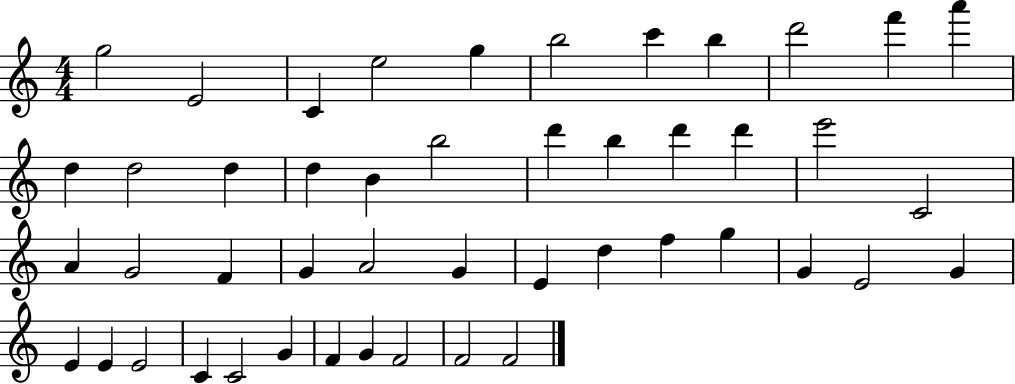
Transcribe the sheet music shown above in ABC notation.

X:1
T:
M:4/4
L:1/8
K:C
g4 E4 | C2 e4 g2 | b4 c'2 b2 | d'4 f'2 a'2 |
d2 d4 d2 | d2 B2 b4 | d'2 b2 d'2 d'2 | e'4 C4 |
A2 G4 F2 | G2 A4 G2 | E2 d2 f2 g2 | G2 E4 G2 |
E2 E2 E4 | C2 C4 G2 | F2 G2 F4 | F4 F4 |]